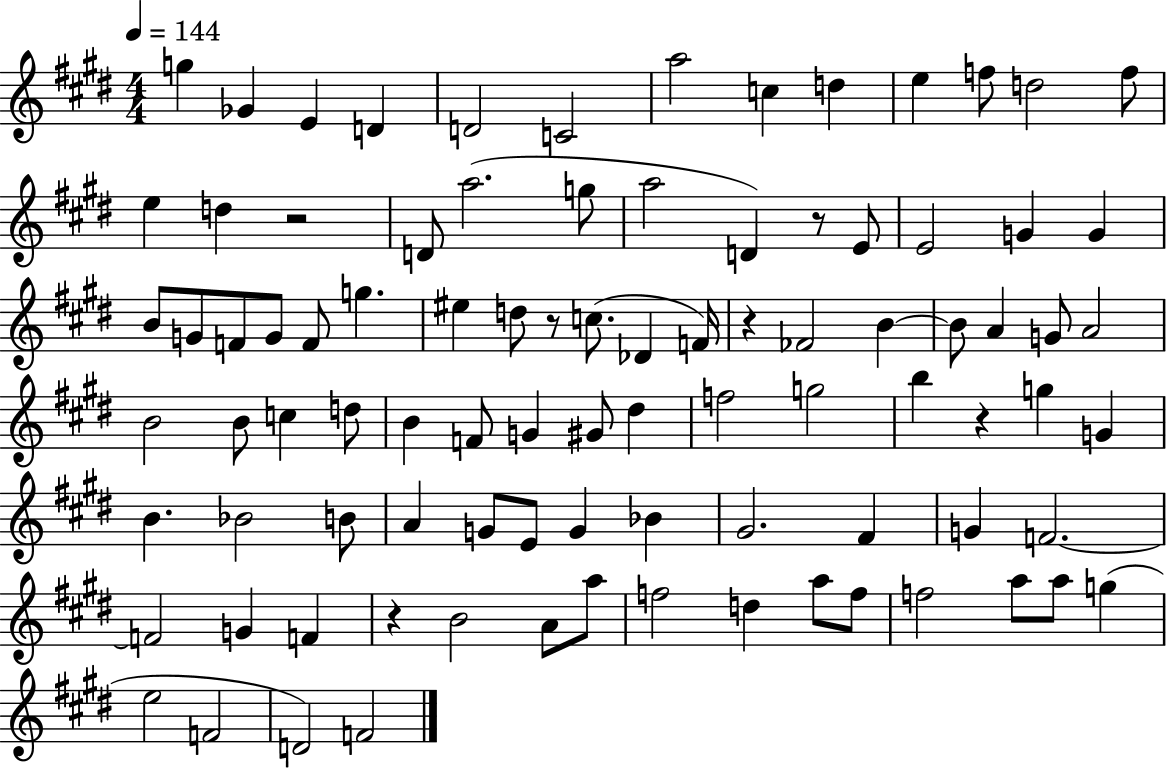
{
  \clef treble
  \numericTimeSignature
  \time 4/4
  \key e \major
  \tempo 4 = 144
  g''4 ges'4 e'4 d'4 | d'2 c'2 | a''2 c''4 d''4 | e''4 f''8 d''2 f''8 | \break e''4 d''4 r2 | d'8 a''2.( g''8 | a''2 d'4) r8 e'8 | e'2 g'4 g'4 | \break b'8 g'8 f'8 g'8 f'8 g''4. | eis''4 d''8 r8 c''8.( des'4 f'16) | r4 fes'2 b'4~ | b'8 a'4 g'8 a'2 | \break b'2 b'8 c''4 d''8 | b'4 f'8 g'4 gis'8 dis''4 | f''2 g''2 | b''4 r4 g''4 g'4 | \break b'4. bes'2 b'8 | a'4 g'8 e'8 g'4 bes'4 | gis'2. fis'4 | g'4 f'2.~ | \break f'2 g'4 f'4 | r4 b'2 a'8 a''8 | f''2 d''4 a''8 f''8 | f''2 a''8 a''8 g''4( | \break e''2 f'2 | d'2) f'2 | \bar "|."
}